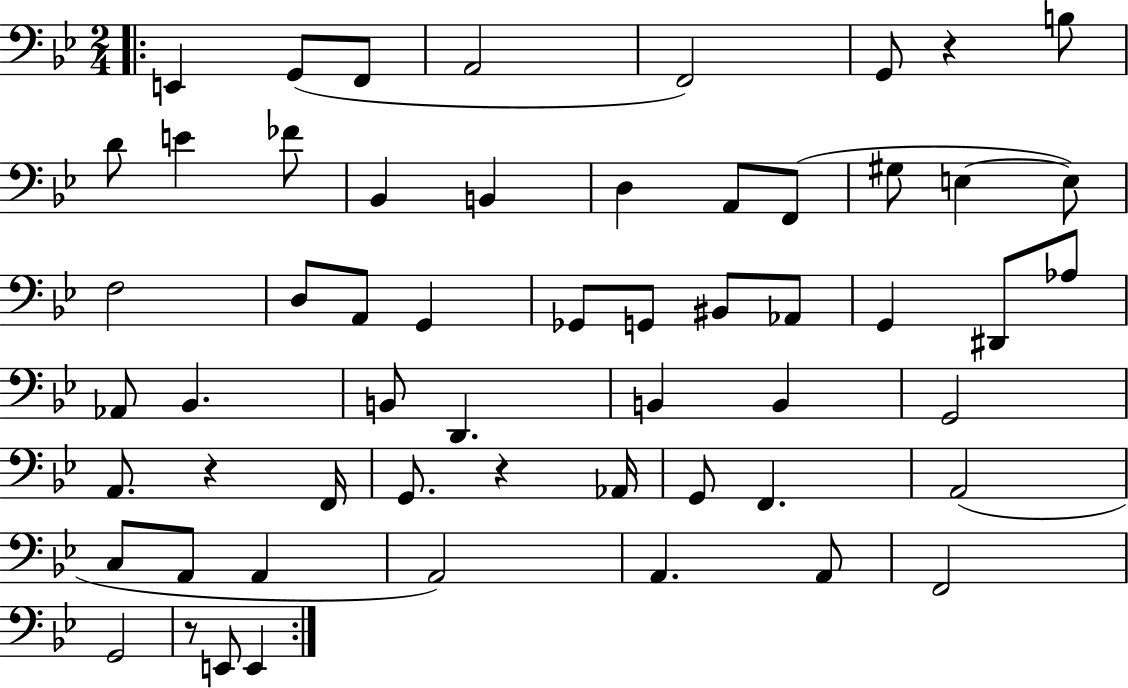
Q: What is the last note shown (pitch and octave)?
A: E2